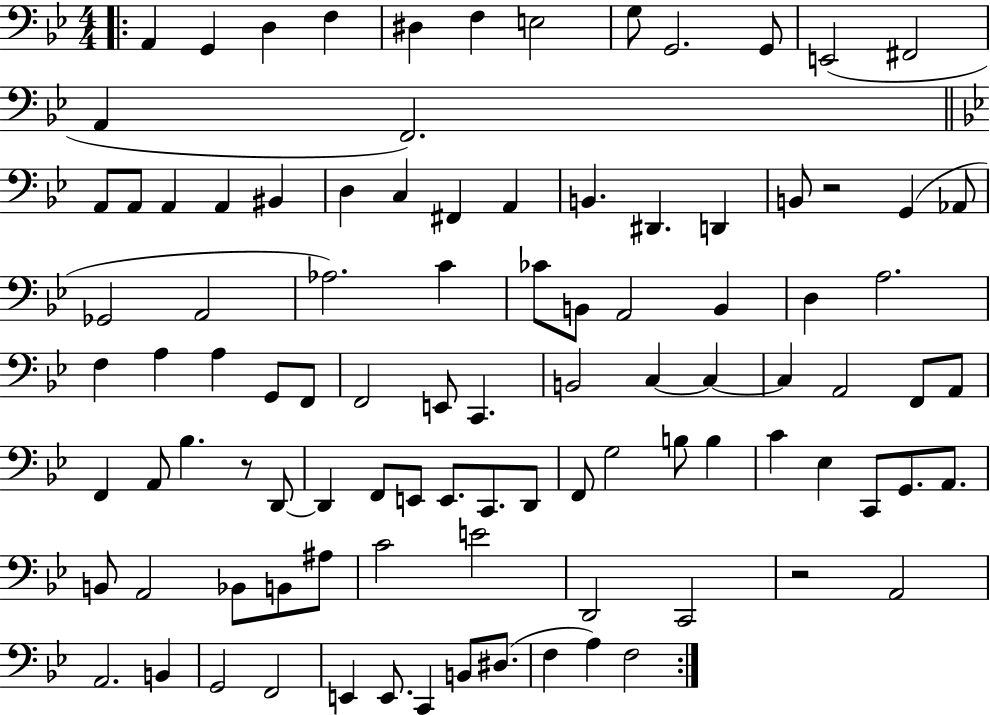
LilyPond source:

{
  \clef bass
  \numericTimeSignature
  \time 4/4
  \key bes \major
  \repeat volta 2 { \bar ".|:" a,4 g,4 d4 f4 | dis4 f4 e2 | g8 g,2. g,8 | e,2( fis,2 | \break a,4 f,2.) | \bar "||" \break \key bes \major a,8 a,8 a,4 a,4 bis,4 | d4 c4 fis,4 a,4 | b,4. dis,4. d,4 | b,8 r2 g,4( aes,8 | \break ges,2 a,2 | aes2.) c'4 | ces'8 b,8 a,2 b,4 | d4 a2. | \break f4 a4 a4 g,8 f,8 | f,2 e,8 c,4. | b,2 c4~ c4~ | c4 a,2 f,8 a,8 | \break f,4 a,8 bes4. r8 d,8~ | d,4 f,8 e,8 e,8. c,8. d,8 | f,8 g2 b8 b4 | c'4 ees4 c,8 g,8. a,8. | \break b,8 a,2 bes,8 b,8 ais8 | c'2 e'2 | d,2 c,2 | r2 a,2 | \break a,2. b,4 | g,2 f,2 | e,4 e,8. c,4 b,8 dis8.( | f4 a4) f2 | \break }
}